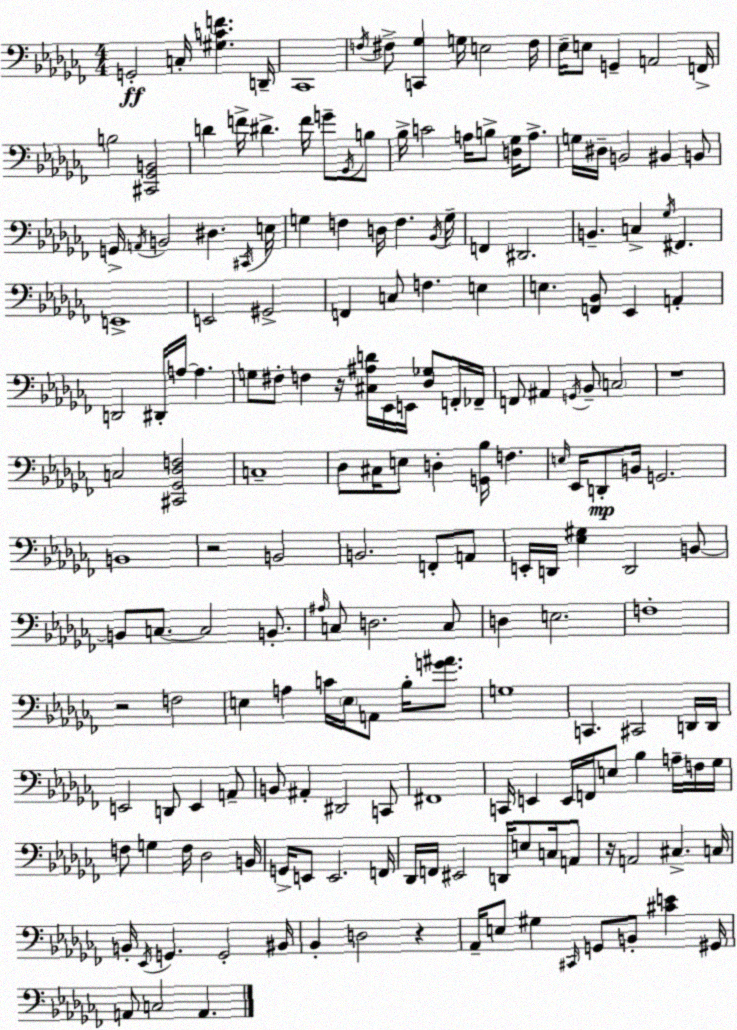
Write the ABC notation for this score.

X:1
T:
M:4/4
L:1/8
K:Abm clef=bass
!ff!.=G,,4 .=C,/2 [^G,=C=F]3 !tenuto!=D,,/2 | C,,8 | {/=F,/2} !accent!^F, [=C,,G,]2 =G,/2 =E,4 ^F,/2 | !tenuto!E,/2 =E, !tenuto!=G,,2 =A,,4 !accent!=F,,/2 |
=B,4 [^C,,G,,=B,,]4 | =D2 !accent!=F/2 !accent!^D3 =F/2 !tenuto!=G {/_G,,/2} =B, | !accent!B,/2 =C4 =A,/2 !accent!=B, [=D,G,]/2 !accent!=A,3/2 | =G,/2 !tenuto!^D,/2 =B,,4 ^B,,2 =B,, |
!accent!=G,,/2 {/=A,,/2} =B,,4 ^D,3 {/^C,,/2} =E,/2 | =G,2 =F,2 =D,/2 =F,3 {/B,,/2} !tenuto!=G,/2 | =F,,2 ^D,,6 | !tenuto!=B,,3 !accent!=C,2 {/G,/2} ^F,,3 |
!accent!=E,,8 | =E,,4 !accent!^G,,4 | =F,,2 =C, =F,3 =E,2 | =E,3 [=F,,B,,] _E,,2 .=A,,2 |
=D,,4 .^D,,/2 =A,/2- =A,3 | =G, .^F, =F,2 z/2 [^C,^A,=D]/2 E,,/2 =E,,/2 [_D,_G,] .=F,,/2 !tenuto!_F,,/2 | =F,, ^A,,2 {/=G,,/2} !tenuto!B,, =C,4 | z8 |
=C,4 [^C,,G,,D,=F,]4 | !tenuto!=C,8 | D, ^C,/2 =E, .=D,2 [=G,,B,]/2 =F,3 | {=E,/2} _E,,/2 !mp!.=D,, =B,,/2 =G,,6 |
=B,,8 | z4 =B,,4 | =B,,6 .=F,, =A,, | .=E,,/2 =D,,/2 [_E,^G,]2 =D,,4 =B,,- |
=B,, =C,3/2- =C,4 .=B,,3/2 | {^A,/2} =C, =D,6 =C, | =D,2 =E,6 | .=F,8 |
z4 =F,4 | =E,2 =A,2 =C/2 =E,/2 =A,, .B,/2 [=G^A]3/2 | =G,8 | =C,,3 ^C,,4 =D,,/2 =D,,/2 |
=E,,4 =D,, =E,,2 !tenuto!=A,, | =B,, .^A,,2 ^D,,4 =C,, | ^F,,8 | =C,,/2 =E,,2 =E,,/2 =F,,/2 =E, B,2 !tenuto!=A,/2 =F,/2 G,/2 |
=F, =G,2 =F,/2 D,4 =B,,/2 | !accent!=G,,/2 =E,, =E,,6 =F,,/2 | D,,/2 =F,,/2 ^E,,4 =D,,/2 =E, =C,/2 =A,, | z/2 =A,,4 !accent!^C,3 =C,/2 |
.=B,,/2 {/E,,/2} =G,,3 .=G,,4 ^B,,/2 | .B,,2 =D,4 z2 | !tenuto!A,,/2 =E, ^G,2 {^C,,/2} =G,, .=B,, [^C=E]2 ^G,,/2 | =A,, =C,4 =A,,3 |]